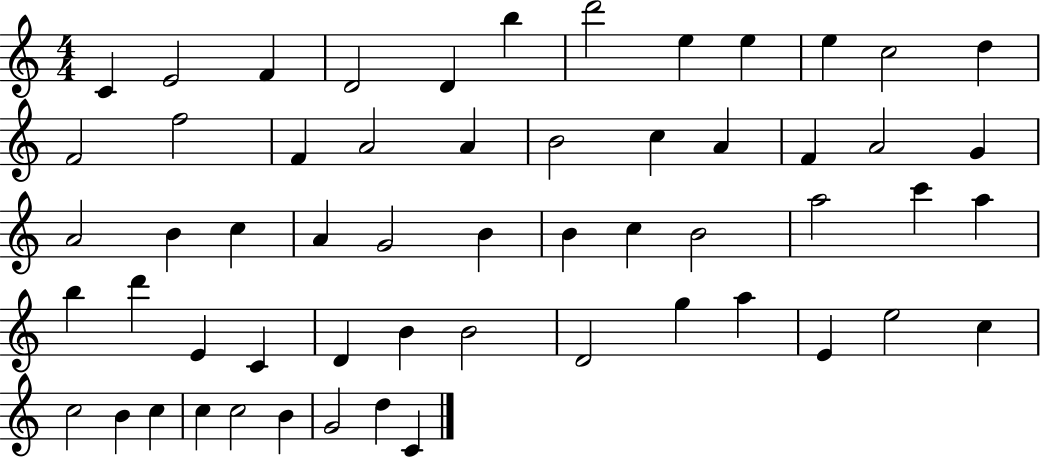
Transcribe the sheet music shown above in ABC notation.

X:1
T:
M:4/4
L:1/8
K:C
C2 E4 F2 | D4 D2 b2 | d'4 e2 e2 | e2 c4 d2 |
F4 f4 | F2 A4 A2 | B4 c2 A2 | F2 A4 G2 |
A4 B2 c2 | A2 G4 B2 | B2 c2 B4 | a4 c'2 a2 |
b2 d'2 E2 C2 | D2 B2 B4 | D4 g2 a2 | E2 e4 c2 |
c4 B2 c2 | c2 c4 B2 | G4 d2 C2 |]